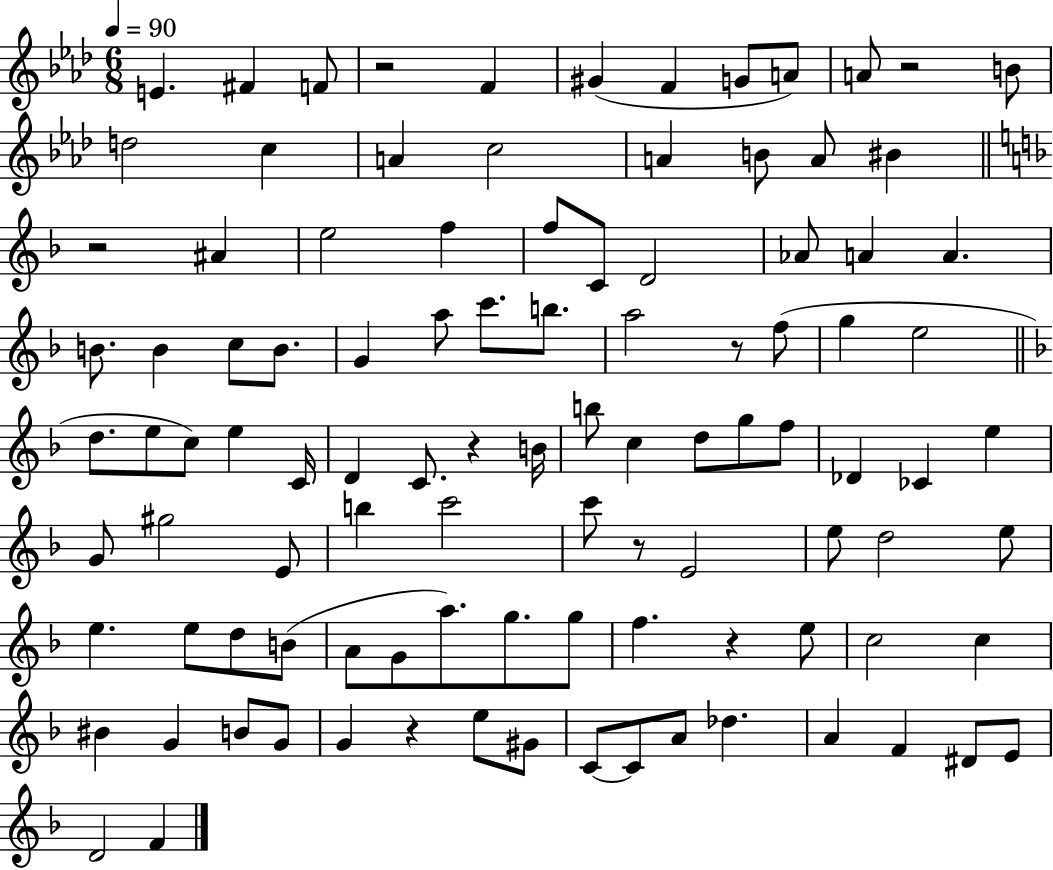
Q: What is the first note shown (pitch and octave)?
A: E4